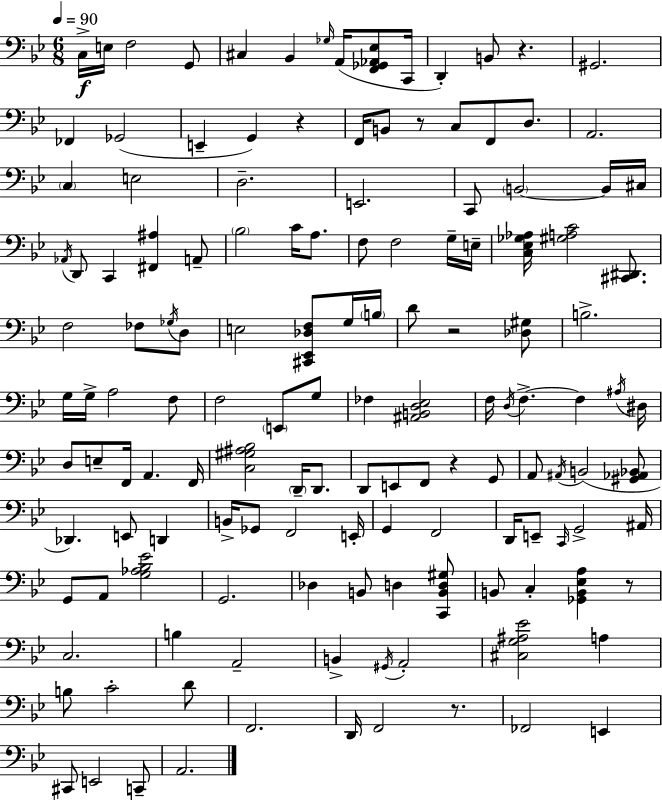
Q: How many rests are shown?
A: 7